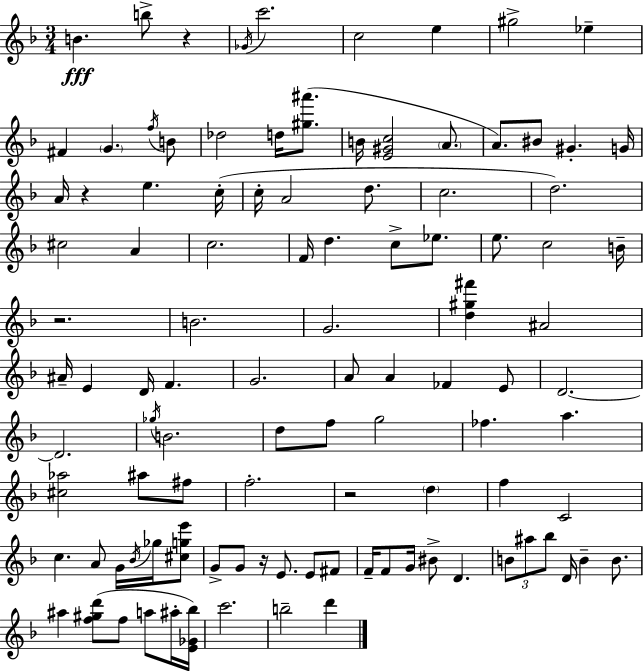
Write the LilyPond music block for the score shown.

{
  \clef treble
  \numericTimeSignature
  \time 3/4
  \key d \minor
  b'4.\fff b''8-> r4 | \acciaccatura { ges'16 } c'''2. | c''2 e''4 | gis''2-> ees''4-- | \break fis'4 \parenthesize g'4. \acciaccatura { f''16 } b'8 | des''2 d''16 <gis'' ais'''>8.( | b'16 <e' gis' c''>2 \parenthesize a'8. | a'8.) bis'8 gis'4.-. g'16 | \break a'16 r4 e''4. c''16-.( | c''16-. a'2 d''8. | c''2. | d''2.) | \break cis''2 a'4 | c''2. | f'16 d''4. c''8-> ees''8. | e''8. c''2 b'16-- | \break r2. | b'2. | g'2. | <d'' gis'' fis'''>4 ais'2 | \break ais'16-- e'4 d'16 f'4. | g'2. | a'8 a'4 fes'4 e'8 | d'2.~ | \break d'2. | \acciaccatura { ges''16 } b'2. | d''8 f''8 g''2 | fes''4. a''4. | \break <cis'' aes''>2 ais''8 fis''8 | f''2.-. | r2 \parenthesize d''4 | f''4 c'2 | \break c''4. a'8 g'16 \acciaccatura { bes'16 } ges''16 <cis'' g'' e'''>8 | g'8-> g'8 r16 e'8. e'8 fis'8 | f'16-- f'8 g'16 bis'8-> d'4. | \tuplet 3/2 { b'8 ais''8 bes''8 } d'16 b'4-- b'8. | \break ais''4 <f'' gis'' d'''>8( f''8 a''8 ais''16-. <e' ges' bes''>16) | c'''2. | b''2-- d'''4 | \bar "|."
}